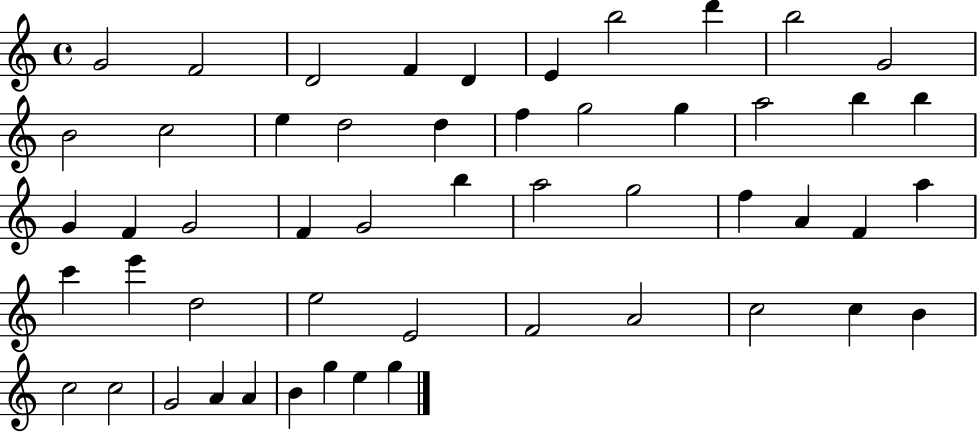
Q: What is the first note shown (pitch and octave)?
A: G4